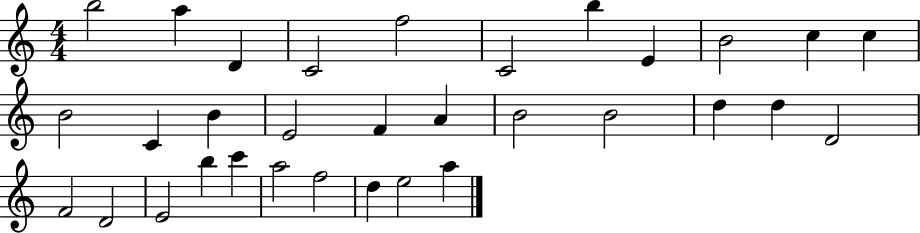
B5/h A5/q D4/q C4/h F5/h C4/h B5/q E4/q B4/h C5/q C5/q B4/h C4/q B4/q E4/h F4/q A4/q B4/h B4/h D5/q D5/q D4/h F4/h D4/h E4/h B5/q C6/q A5/h F5/h D5/q E5/h A5/q